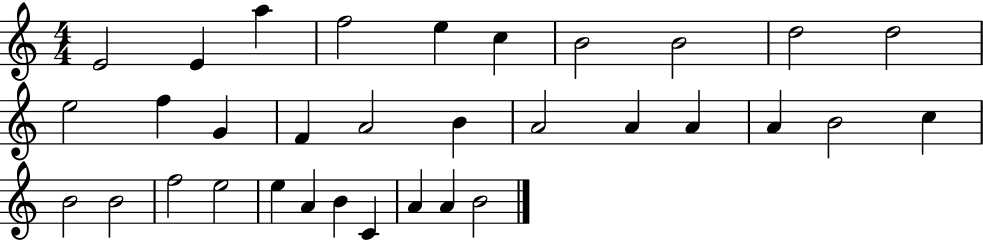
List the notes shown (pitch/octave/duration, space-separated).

E4/h E4/q A5/q F5/h E5/q C5/q B4/h B4/h D5/h D5/h E5/h F5/q G4/q F4/q A4/h B4/q A4/h A4/q A4/q A4/q B4/h C5/q B4/h B4/h F5/h E5/h E5/q A4/q B4/q C4/q A4/q A4/q B4/h